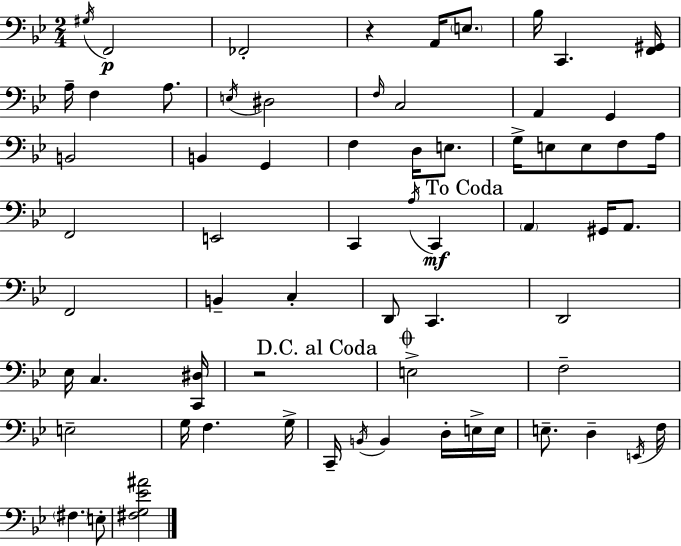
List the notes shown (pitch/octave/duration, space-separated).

{G#3/s} F2/h Fb2/h R/q A2/s E3/e. Bb3/s C2/q. [F2,G#2]/s A3/s F3/q A3/e. {E3/s} D#3/h {F3/s} C3/h A2/q G2/q B2/h B2/q G2/q F3/q D3/s E3/e. G3/s E3/e E3/e F3/e A3/s F2/h E2/h C2/q {A3/s} C2/q A2/q G#2/s A2/e. F2/h B2/q C3/q D2/e C2/q. D2/h Eb3/s C3/q. [C2,D#3]/s R/h E3/h F3/h E3/h G3/s F3/q. G3/s C2/s {B2/s} B2/q D3/s E3/s E3/s E3/e. D3/q {E2/s} F3/s F#3/q. E3/e [F#3,G3,Eb4,A#4]/h